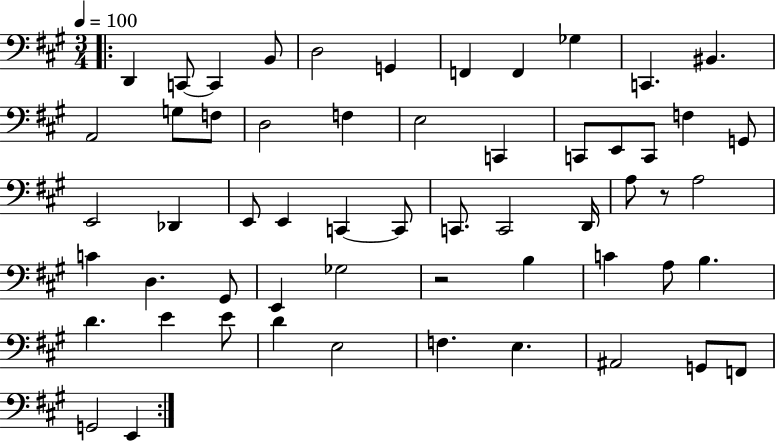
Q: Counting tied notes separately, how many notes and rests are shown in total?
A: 57